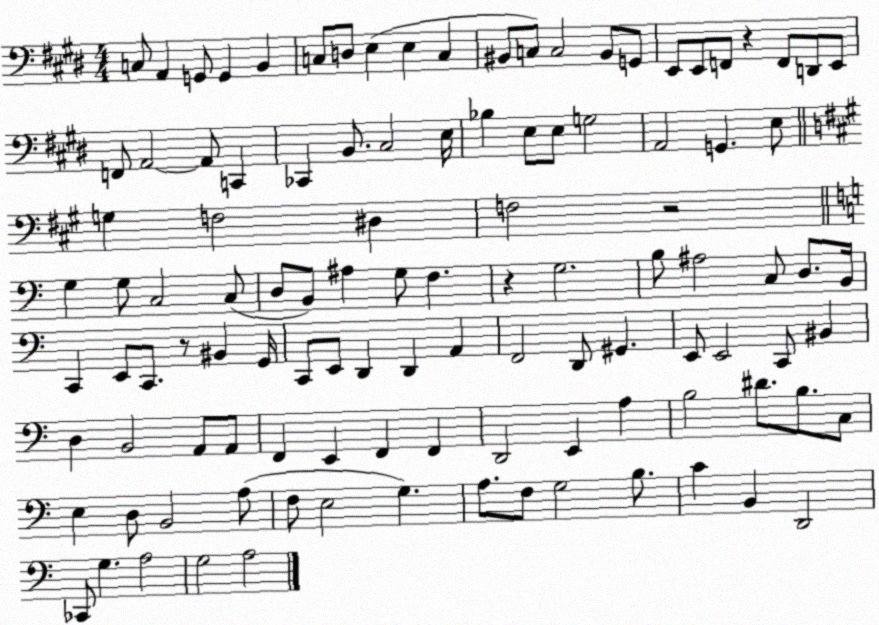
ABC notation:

X:1
T:
M:4/4
L:1/8
K:E clef=bass
=C, A,,2 =G,, =G,,2 B,,2 | =C, =D, (E,2 E,2 =C,2 | ^B,, =C,) =C,4 ^B,, =G,, | E,, E,, =F,, z2 =F,, =D,, E,, |
=F,, A,,4- A,, =C,,2 | _C,,2 B,,3/2 ^C,4 E,/2 | _B,2 E, E, =G,4 | A,,4 =G,,3 E, ||
K:A clef=bass
=G,2 =F,4 ^D,2 | =F,4 z4 ||
K:C clef=bass
G,2 G, C,4 (C, | D, B,,) ^A,2 G, F,3 | z2 G,6 | B, ^A,4 C, D,3/2 B,,/2 |
C,,2 E,, C,,3/2 z ^B,,2 G,,/2 | C,, E,, D,,2 D,,2 A,,2 | F,,4 D,, ^G,,3 | E,, E,,4 C,, ^B,,2 |
D,2 B,,4 A,, A,, | F,,2 E,,2 F,,2 F,,2 | D,,4 E,,2 A,2 | B,4 ^D3/2 B,3/2 C, |
E,2 D, B,,4 (A, | F, E,4 G,3) | A,3/2 F, G,4 B,3/2 | C2 B,,2 D,,4 |
_C,, G,3 A,4 | G,4 A,4 |]